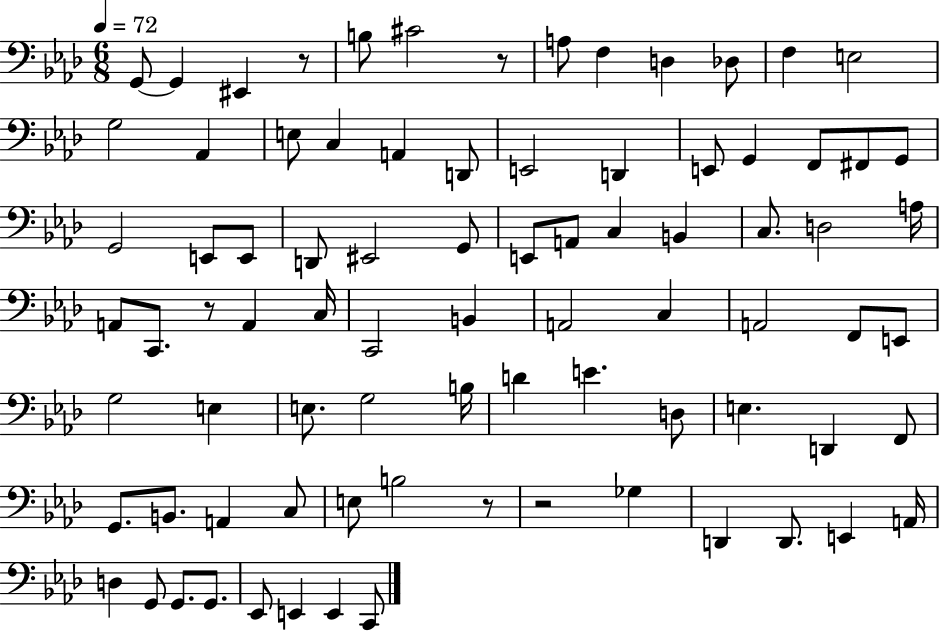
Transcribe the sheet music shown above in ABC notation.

X:1
T:
M:6/8
L:1/8
Q:1/4=72
K:Ab clef=bass
G,,- G,,2 ^E,,2 z | =B, ^C4 z | =A, F,2 =D,2 _D, | F,2 =E,4 |
G,4 A,,2 | =E, C,2 =A,,2 =D,, | =E,,4 =D,,2 | =E,, G,,2 F,, ^F,, G,, |
G,,4 =E,, =E,, | =D,, ^E,,4 G,, | =E,, =A,, C,2 =B,,2 | C,3/2 =D,4 =A,/2 |
=A,, C,,3/2 z =A,,2 C,/2 | C,,4 =B,,2 | =A,,4 C,2 | =A,,4 F,, =E,, |
G,4 =E,2 | =E,3/2 G,4 =B,/2 | =D2 =E3 =D, | =E,3 =D,,2 F,, |
G,,3/2 =B,,3/2 =A,,2 C, | =E, =B,4 z | z4 _G,2 | =D,,2 =D,,3/2 =E,,2 =A,,/2 |
=D,2 G,, G,,3/2 G,,3/2 | E,, =E,,2 =E,,2 C,, |]